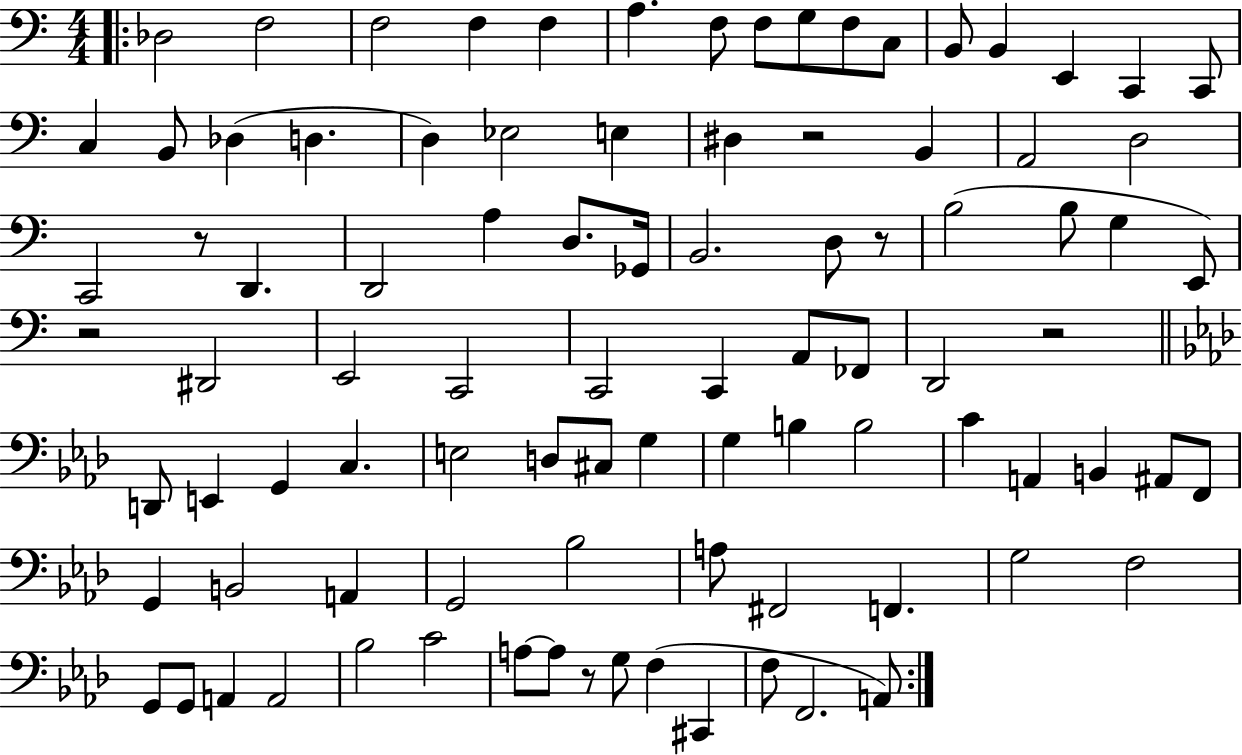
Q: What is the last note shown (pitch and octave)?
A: A2